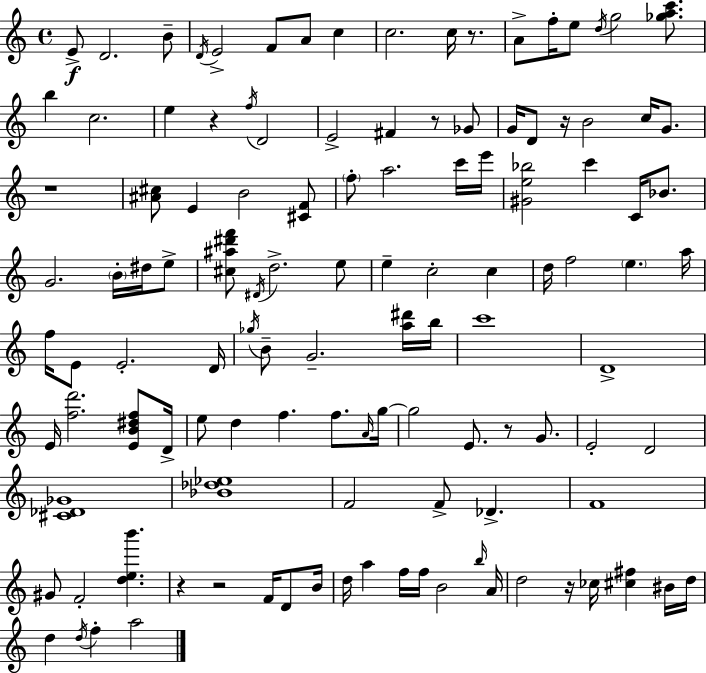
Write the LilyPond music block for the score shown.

{
  \clef treble
  \time 4/4
  \defaultTimeSignature
  \key a \minor
  e'8->\f d'2. b'8-- | \acciaccatura { d'16 } e'2-> f'8 a'8 c''4 | c''2. c''16 r8. | a'8-> f''16-. e''8 \acciaccatura { d''16 } g''2 <ges'' a'' c'''>8. | \break b''4 c''2. | e''4 r4 \acciaccatura { f''16 } d'2 | e'2-> fis'4 r8 ges'8 | g'16 d'8 r16 b'2 c''16 g'8. | \break r1 | <ais' cis''>8 e'4 b'2 <cis' f'>8 | \parenthesize f''8-. a''2. c'''16 e'''16 | <gis' e'' bes''>2 c'''4 c'16 bes'8. | \break g'2. \parenthesize b'16-. dis''16 e''8-> | <cis'' ais'' dis''' f'''>8 \acciaccatura { dis'16 } d''2.-> e''8 | e''4-- c''2-. c''4 | d''16 f''2 \parenthesize e''4. a''16 | \break f''16 e'8 e'2.-. d'16 | \acciaccatura { ges''16 } b'8-- g'2.-- <a'' dis'''>16 b''16 | c'''1 | d'1-> | \break e'16 <f'' d'''>2. <e' b' dis'' f''>8 d'16-> | e''8 d''4 f''4. f''8. \grace { a'16 } g''16~ | g''2 e'8. r8 g'8. | e'2-. d'2 | \break <cis' des' ges'>1 | <bes' des'' ees''>1 | f'2 f'8-> des'4.-> | f'1 | \break gis'8 f'2-. <d'' e'' b'''>4. | r4 r2 f'16 d'8 b'16 | d''16 a''4 f''16 f''16 b'2 \grace { b''16 } a'16 | d''2 r16 ces''16 <cis'' fis''>4 bis'16 d''16 | \break d''4 \acciaccatura { d''16 } f''4-. a''2 | \bar "|."
}